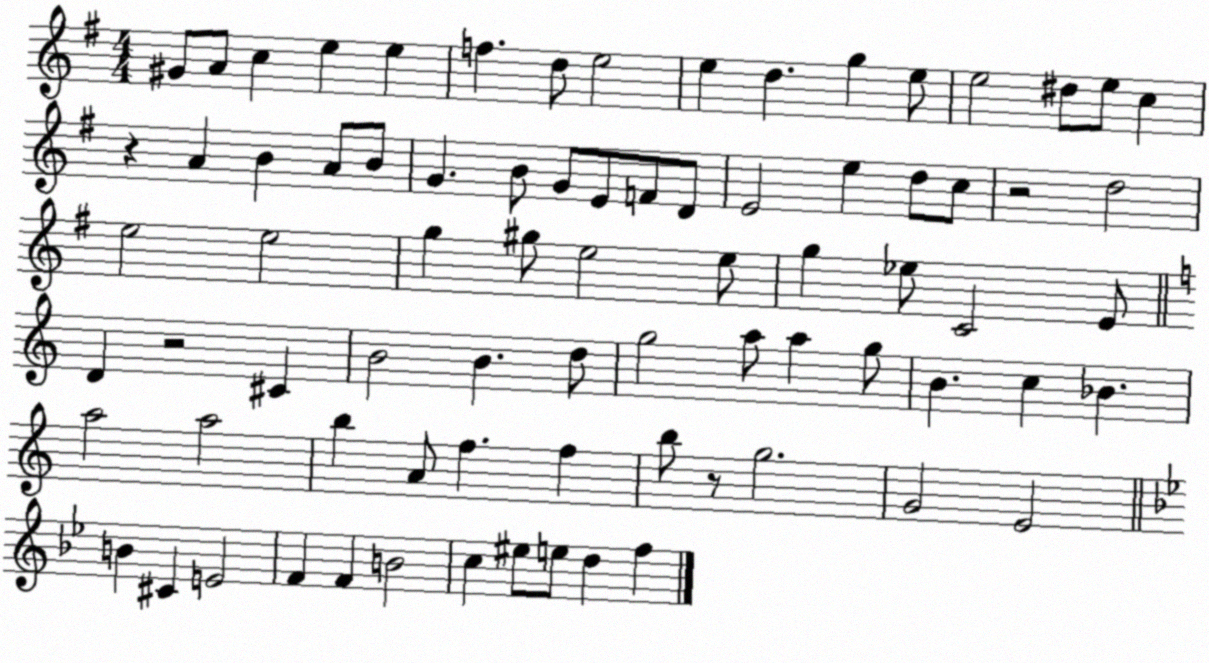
X:1
T:
M:4/4
L:1/8
K:G
^G A c2 e2 e2 | =f3 d e4 | e2 d3 g2 e | e4 ^d e c2 |
z2 A2 B2 A B | G3 B G E =F D | E4 e2 d c | z4 d4 |
e4 e4 | g2 ^g e4 e | g2 _e C4 =E ||
K:C
D2 z4 ^C2 | B4 B3 d | g4 a a2 g | B3 c2 _B3 |
a4 a4 | b2 A f3 f2 | b z g6 | G4 E4 ||
K:Bb
=B2 ^C2 =E4 | F2 F2 =B4 | c2 ^e =e d2 f2 |]